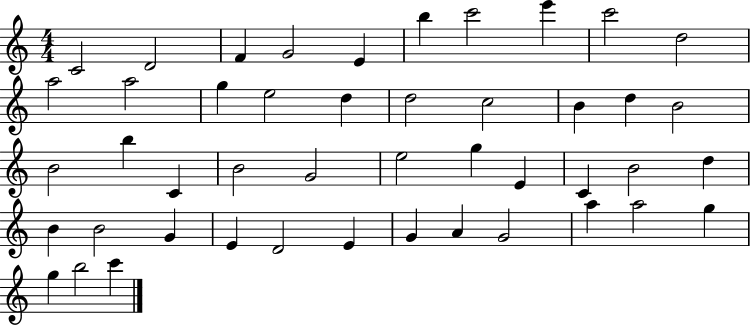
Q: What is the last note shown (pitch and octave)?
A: C6